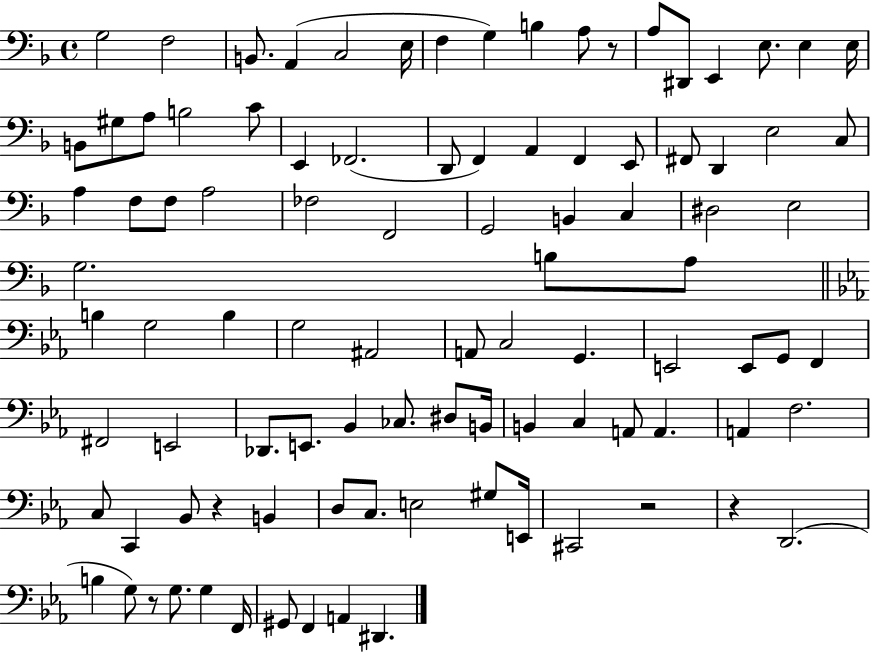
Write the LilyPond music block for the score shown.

{
  \clef bass
  \time 4/4
  \defaultTimeSignature
  \key f \major
  g2 f2 | b,8. a,4( c2 e16 | f4 g4) b4 a8 r8 | a8 dis,8 e,4 e8. e4 e16 | \break b,8 gis8 a8 b2 c'8 | e,4 fes,2.( | d,8 f,4) a,4 f,4 e,8 | fis,8 d,4 e2 c8 | \break a4 f8 f8 a2 | fes2 f,2 | g,2 b,4 c4 | dis2 e2 | \break g2. b8 a8 | \bar "||" \break \key ees \major b4 g2 b4 | g2 ais,2 | a,8 c2 g,4. | e,2 e,8 g,8 f,4 | \break fis,2 e,2 | des,8. e,8. bes,4 ces8. dis8 b,16 | b,4 c4 a,8 a,4. | a,4 f2. | \break c8 c,4 bes,8 r4 b,4 | d8 c8. e2 gis8 e,16 | cis,2 r2 | r4 d,2.( | \break b4 g8) r8 g8. g4 f,16 | gis,8 f,4 a,4 dis,4. | \bar "|."
}